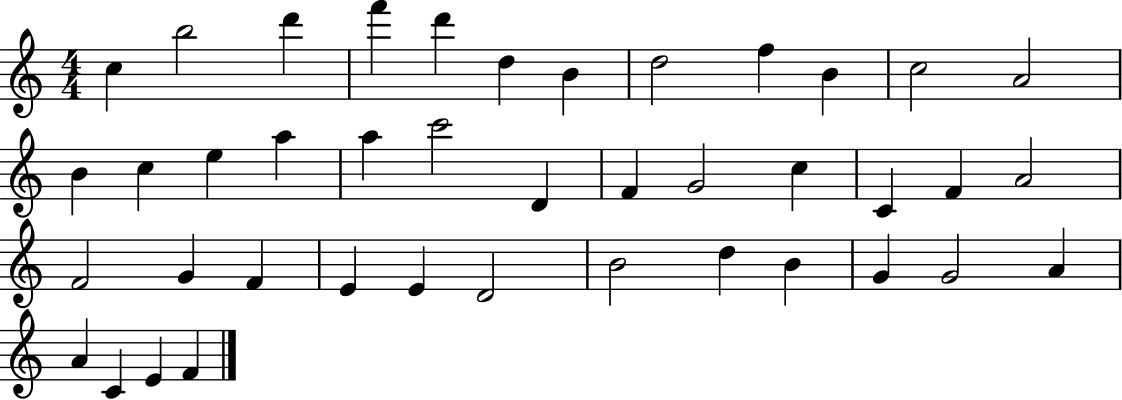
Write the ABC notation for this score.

X:1
T:
M:4/4
L:1/8
K:C
c2 b4 d'2 | f'2 d'2 d2 B2 | d4 f2 B2 | c4 A4 |
B2 c2 e2 a2 | a2 c'4 D2 | F2 G4 c2 | C2 F2 A4 |
F4 G2 F2 | E2 E2 D4 | B4 d2 B2 | G2 G4 A2 |
A2 C2 E2 F2 |]